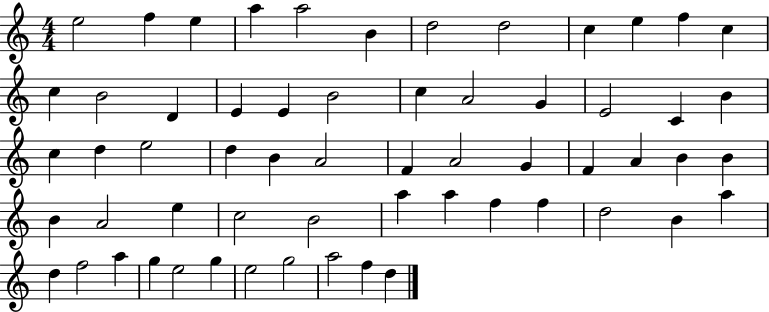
{
  \clef treble
  \numericTimeSignature
  \time 4/4
  \key c \major
  e''2 f''4 e''4 | a''4 a''2 b'4 | d''2 d''2 | c''4 e''4 f''4 c''4 | \break c''4 b'2 d'4 | e'4 e'4 b'2 | c''4 a'2 g'4 | e'2 c'4 b'4 | \break c''4 d''4 e''2 | d''4 b'4 a'2 | f'4 a'2 g'4 | f'4 a'4 b'4 b'4 | \break b'4 a'2 e''4 | c''2 b'2 | a''4 a''4 f''4 f''4 | d''2 b'4 a''4 | \break d''4 f''2 a''4 | g''4 e''2 g''4 | e''2 g''2 | a''2 f''4 d''4 | \break \bar "|."
}